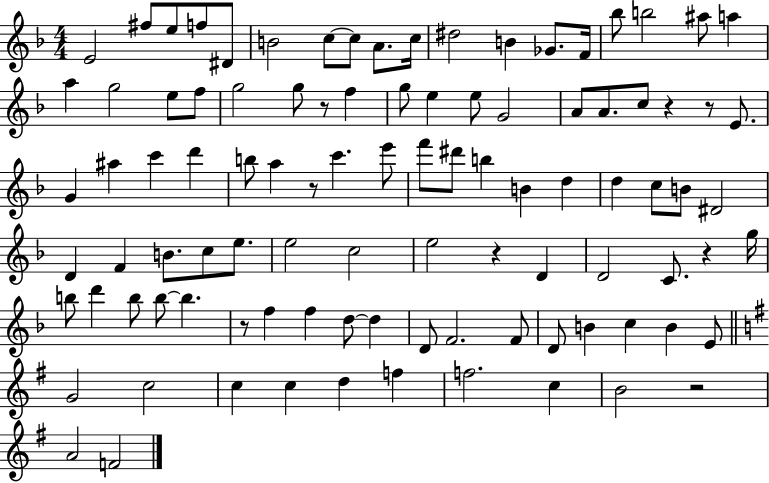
{
  \clef treble
  \numericTimeSignature
  \time 4/4
  \key f \major
  e'2 fis''8 e''8 f''8 dis'8 | b'2 c''8~ c''8 a'8. c''16 | dis''2 b'4 ges'8. f'16 | bes''8 b''2 ais''8 a''4 | \break a''4 g''2 e''8 f''8 | g''2 g''8 r8 f''4 | g''8 e''4 e''8 g'2 | a'8 a'8. c''8 r4 r8 e'8. | \break g'4 ais''4 c'''4 d'''4 | b''8 a''4 r8 c'''4. e'''8 | f'''8 dis'''8 b''4 b'4 d''4 | d''4 c''8 b'8 dis'2 | \break d'4 f'4 b'8. c''8 e''8. | e''2 c''2 | e''2 r4 d'4 | d'2 c'8. r4 g''16 | \break b''8 d'''4 b''8 b''8~ b''4. | r8 f''4 f''4 d''8~ d''4 | d'8 f'2. f'8 | d'8 b'4 c''4 b'4 e'8 | \break \bar "||" \break \key g \major g'2 c''2 | c''4 c''4 d''4 f''4 | f''2. c''4 | b'2 r2 | \break a'2 f'2 | \bar "|."
}